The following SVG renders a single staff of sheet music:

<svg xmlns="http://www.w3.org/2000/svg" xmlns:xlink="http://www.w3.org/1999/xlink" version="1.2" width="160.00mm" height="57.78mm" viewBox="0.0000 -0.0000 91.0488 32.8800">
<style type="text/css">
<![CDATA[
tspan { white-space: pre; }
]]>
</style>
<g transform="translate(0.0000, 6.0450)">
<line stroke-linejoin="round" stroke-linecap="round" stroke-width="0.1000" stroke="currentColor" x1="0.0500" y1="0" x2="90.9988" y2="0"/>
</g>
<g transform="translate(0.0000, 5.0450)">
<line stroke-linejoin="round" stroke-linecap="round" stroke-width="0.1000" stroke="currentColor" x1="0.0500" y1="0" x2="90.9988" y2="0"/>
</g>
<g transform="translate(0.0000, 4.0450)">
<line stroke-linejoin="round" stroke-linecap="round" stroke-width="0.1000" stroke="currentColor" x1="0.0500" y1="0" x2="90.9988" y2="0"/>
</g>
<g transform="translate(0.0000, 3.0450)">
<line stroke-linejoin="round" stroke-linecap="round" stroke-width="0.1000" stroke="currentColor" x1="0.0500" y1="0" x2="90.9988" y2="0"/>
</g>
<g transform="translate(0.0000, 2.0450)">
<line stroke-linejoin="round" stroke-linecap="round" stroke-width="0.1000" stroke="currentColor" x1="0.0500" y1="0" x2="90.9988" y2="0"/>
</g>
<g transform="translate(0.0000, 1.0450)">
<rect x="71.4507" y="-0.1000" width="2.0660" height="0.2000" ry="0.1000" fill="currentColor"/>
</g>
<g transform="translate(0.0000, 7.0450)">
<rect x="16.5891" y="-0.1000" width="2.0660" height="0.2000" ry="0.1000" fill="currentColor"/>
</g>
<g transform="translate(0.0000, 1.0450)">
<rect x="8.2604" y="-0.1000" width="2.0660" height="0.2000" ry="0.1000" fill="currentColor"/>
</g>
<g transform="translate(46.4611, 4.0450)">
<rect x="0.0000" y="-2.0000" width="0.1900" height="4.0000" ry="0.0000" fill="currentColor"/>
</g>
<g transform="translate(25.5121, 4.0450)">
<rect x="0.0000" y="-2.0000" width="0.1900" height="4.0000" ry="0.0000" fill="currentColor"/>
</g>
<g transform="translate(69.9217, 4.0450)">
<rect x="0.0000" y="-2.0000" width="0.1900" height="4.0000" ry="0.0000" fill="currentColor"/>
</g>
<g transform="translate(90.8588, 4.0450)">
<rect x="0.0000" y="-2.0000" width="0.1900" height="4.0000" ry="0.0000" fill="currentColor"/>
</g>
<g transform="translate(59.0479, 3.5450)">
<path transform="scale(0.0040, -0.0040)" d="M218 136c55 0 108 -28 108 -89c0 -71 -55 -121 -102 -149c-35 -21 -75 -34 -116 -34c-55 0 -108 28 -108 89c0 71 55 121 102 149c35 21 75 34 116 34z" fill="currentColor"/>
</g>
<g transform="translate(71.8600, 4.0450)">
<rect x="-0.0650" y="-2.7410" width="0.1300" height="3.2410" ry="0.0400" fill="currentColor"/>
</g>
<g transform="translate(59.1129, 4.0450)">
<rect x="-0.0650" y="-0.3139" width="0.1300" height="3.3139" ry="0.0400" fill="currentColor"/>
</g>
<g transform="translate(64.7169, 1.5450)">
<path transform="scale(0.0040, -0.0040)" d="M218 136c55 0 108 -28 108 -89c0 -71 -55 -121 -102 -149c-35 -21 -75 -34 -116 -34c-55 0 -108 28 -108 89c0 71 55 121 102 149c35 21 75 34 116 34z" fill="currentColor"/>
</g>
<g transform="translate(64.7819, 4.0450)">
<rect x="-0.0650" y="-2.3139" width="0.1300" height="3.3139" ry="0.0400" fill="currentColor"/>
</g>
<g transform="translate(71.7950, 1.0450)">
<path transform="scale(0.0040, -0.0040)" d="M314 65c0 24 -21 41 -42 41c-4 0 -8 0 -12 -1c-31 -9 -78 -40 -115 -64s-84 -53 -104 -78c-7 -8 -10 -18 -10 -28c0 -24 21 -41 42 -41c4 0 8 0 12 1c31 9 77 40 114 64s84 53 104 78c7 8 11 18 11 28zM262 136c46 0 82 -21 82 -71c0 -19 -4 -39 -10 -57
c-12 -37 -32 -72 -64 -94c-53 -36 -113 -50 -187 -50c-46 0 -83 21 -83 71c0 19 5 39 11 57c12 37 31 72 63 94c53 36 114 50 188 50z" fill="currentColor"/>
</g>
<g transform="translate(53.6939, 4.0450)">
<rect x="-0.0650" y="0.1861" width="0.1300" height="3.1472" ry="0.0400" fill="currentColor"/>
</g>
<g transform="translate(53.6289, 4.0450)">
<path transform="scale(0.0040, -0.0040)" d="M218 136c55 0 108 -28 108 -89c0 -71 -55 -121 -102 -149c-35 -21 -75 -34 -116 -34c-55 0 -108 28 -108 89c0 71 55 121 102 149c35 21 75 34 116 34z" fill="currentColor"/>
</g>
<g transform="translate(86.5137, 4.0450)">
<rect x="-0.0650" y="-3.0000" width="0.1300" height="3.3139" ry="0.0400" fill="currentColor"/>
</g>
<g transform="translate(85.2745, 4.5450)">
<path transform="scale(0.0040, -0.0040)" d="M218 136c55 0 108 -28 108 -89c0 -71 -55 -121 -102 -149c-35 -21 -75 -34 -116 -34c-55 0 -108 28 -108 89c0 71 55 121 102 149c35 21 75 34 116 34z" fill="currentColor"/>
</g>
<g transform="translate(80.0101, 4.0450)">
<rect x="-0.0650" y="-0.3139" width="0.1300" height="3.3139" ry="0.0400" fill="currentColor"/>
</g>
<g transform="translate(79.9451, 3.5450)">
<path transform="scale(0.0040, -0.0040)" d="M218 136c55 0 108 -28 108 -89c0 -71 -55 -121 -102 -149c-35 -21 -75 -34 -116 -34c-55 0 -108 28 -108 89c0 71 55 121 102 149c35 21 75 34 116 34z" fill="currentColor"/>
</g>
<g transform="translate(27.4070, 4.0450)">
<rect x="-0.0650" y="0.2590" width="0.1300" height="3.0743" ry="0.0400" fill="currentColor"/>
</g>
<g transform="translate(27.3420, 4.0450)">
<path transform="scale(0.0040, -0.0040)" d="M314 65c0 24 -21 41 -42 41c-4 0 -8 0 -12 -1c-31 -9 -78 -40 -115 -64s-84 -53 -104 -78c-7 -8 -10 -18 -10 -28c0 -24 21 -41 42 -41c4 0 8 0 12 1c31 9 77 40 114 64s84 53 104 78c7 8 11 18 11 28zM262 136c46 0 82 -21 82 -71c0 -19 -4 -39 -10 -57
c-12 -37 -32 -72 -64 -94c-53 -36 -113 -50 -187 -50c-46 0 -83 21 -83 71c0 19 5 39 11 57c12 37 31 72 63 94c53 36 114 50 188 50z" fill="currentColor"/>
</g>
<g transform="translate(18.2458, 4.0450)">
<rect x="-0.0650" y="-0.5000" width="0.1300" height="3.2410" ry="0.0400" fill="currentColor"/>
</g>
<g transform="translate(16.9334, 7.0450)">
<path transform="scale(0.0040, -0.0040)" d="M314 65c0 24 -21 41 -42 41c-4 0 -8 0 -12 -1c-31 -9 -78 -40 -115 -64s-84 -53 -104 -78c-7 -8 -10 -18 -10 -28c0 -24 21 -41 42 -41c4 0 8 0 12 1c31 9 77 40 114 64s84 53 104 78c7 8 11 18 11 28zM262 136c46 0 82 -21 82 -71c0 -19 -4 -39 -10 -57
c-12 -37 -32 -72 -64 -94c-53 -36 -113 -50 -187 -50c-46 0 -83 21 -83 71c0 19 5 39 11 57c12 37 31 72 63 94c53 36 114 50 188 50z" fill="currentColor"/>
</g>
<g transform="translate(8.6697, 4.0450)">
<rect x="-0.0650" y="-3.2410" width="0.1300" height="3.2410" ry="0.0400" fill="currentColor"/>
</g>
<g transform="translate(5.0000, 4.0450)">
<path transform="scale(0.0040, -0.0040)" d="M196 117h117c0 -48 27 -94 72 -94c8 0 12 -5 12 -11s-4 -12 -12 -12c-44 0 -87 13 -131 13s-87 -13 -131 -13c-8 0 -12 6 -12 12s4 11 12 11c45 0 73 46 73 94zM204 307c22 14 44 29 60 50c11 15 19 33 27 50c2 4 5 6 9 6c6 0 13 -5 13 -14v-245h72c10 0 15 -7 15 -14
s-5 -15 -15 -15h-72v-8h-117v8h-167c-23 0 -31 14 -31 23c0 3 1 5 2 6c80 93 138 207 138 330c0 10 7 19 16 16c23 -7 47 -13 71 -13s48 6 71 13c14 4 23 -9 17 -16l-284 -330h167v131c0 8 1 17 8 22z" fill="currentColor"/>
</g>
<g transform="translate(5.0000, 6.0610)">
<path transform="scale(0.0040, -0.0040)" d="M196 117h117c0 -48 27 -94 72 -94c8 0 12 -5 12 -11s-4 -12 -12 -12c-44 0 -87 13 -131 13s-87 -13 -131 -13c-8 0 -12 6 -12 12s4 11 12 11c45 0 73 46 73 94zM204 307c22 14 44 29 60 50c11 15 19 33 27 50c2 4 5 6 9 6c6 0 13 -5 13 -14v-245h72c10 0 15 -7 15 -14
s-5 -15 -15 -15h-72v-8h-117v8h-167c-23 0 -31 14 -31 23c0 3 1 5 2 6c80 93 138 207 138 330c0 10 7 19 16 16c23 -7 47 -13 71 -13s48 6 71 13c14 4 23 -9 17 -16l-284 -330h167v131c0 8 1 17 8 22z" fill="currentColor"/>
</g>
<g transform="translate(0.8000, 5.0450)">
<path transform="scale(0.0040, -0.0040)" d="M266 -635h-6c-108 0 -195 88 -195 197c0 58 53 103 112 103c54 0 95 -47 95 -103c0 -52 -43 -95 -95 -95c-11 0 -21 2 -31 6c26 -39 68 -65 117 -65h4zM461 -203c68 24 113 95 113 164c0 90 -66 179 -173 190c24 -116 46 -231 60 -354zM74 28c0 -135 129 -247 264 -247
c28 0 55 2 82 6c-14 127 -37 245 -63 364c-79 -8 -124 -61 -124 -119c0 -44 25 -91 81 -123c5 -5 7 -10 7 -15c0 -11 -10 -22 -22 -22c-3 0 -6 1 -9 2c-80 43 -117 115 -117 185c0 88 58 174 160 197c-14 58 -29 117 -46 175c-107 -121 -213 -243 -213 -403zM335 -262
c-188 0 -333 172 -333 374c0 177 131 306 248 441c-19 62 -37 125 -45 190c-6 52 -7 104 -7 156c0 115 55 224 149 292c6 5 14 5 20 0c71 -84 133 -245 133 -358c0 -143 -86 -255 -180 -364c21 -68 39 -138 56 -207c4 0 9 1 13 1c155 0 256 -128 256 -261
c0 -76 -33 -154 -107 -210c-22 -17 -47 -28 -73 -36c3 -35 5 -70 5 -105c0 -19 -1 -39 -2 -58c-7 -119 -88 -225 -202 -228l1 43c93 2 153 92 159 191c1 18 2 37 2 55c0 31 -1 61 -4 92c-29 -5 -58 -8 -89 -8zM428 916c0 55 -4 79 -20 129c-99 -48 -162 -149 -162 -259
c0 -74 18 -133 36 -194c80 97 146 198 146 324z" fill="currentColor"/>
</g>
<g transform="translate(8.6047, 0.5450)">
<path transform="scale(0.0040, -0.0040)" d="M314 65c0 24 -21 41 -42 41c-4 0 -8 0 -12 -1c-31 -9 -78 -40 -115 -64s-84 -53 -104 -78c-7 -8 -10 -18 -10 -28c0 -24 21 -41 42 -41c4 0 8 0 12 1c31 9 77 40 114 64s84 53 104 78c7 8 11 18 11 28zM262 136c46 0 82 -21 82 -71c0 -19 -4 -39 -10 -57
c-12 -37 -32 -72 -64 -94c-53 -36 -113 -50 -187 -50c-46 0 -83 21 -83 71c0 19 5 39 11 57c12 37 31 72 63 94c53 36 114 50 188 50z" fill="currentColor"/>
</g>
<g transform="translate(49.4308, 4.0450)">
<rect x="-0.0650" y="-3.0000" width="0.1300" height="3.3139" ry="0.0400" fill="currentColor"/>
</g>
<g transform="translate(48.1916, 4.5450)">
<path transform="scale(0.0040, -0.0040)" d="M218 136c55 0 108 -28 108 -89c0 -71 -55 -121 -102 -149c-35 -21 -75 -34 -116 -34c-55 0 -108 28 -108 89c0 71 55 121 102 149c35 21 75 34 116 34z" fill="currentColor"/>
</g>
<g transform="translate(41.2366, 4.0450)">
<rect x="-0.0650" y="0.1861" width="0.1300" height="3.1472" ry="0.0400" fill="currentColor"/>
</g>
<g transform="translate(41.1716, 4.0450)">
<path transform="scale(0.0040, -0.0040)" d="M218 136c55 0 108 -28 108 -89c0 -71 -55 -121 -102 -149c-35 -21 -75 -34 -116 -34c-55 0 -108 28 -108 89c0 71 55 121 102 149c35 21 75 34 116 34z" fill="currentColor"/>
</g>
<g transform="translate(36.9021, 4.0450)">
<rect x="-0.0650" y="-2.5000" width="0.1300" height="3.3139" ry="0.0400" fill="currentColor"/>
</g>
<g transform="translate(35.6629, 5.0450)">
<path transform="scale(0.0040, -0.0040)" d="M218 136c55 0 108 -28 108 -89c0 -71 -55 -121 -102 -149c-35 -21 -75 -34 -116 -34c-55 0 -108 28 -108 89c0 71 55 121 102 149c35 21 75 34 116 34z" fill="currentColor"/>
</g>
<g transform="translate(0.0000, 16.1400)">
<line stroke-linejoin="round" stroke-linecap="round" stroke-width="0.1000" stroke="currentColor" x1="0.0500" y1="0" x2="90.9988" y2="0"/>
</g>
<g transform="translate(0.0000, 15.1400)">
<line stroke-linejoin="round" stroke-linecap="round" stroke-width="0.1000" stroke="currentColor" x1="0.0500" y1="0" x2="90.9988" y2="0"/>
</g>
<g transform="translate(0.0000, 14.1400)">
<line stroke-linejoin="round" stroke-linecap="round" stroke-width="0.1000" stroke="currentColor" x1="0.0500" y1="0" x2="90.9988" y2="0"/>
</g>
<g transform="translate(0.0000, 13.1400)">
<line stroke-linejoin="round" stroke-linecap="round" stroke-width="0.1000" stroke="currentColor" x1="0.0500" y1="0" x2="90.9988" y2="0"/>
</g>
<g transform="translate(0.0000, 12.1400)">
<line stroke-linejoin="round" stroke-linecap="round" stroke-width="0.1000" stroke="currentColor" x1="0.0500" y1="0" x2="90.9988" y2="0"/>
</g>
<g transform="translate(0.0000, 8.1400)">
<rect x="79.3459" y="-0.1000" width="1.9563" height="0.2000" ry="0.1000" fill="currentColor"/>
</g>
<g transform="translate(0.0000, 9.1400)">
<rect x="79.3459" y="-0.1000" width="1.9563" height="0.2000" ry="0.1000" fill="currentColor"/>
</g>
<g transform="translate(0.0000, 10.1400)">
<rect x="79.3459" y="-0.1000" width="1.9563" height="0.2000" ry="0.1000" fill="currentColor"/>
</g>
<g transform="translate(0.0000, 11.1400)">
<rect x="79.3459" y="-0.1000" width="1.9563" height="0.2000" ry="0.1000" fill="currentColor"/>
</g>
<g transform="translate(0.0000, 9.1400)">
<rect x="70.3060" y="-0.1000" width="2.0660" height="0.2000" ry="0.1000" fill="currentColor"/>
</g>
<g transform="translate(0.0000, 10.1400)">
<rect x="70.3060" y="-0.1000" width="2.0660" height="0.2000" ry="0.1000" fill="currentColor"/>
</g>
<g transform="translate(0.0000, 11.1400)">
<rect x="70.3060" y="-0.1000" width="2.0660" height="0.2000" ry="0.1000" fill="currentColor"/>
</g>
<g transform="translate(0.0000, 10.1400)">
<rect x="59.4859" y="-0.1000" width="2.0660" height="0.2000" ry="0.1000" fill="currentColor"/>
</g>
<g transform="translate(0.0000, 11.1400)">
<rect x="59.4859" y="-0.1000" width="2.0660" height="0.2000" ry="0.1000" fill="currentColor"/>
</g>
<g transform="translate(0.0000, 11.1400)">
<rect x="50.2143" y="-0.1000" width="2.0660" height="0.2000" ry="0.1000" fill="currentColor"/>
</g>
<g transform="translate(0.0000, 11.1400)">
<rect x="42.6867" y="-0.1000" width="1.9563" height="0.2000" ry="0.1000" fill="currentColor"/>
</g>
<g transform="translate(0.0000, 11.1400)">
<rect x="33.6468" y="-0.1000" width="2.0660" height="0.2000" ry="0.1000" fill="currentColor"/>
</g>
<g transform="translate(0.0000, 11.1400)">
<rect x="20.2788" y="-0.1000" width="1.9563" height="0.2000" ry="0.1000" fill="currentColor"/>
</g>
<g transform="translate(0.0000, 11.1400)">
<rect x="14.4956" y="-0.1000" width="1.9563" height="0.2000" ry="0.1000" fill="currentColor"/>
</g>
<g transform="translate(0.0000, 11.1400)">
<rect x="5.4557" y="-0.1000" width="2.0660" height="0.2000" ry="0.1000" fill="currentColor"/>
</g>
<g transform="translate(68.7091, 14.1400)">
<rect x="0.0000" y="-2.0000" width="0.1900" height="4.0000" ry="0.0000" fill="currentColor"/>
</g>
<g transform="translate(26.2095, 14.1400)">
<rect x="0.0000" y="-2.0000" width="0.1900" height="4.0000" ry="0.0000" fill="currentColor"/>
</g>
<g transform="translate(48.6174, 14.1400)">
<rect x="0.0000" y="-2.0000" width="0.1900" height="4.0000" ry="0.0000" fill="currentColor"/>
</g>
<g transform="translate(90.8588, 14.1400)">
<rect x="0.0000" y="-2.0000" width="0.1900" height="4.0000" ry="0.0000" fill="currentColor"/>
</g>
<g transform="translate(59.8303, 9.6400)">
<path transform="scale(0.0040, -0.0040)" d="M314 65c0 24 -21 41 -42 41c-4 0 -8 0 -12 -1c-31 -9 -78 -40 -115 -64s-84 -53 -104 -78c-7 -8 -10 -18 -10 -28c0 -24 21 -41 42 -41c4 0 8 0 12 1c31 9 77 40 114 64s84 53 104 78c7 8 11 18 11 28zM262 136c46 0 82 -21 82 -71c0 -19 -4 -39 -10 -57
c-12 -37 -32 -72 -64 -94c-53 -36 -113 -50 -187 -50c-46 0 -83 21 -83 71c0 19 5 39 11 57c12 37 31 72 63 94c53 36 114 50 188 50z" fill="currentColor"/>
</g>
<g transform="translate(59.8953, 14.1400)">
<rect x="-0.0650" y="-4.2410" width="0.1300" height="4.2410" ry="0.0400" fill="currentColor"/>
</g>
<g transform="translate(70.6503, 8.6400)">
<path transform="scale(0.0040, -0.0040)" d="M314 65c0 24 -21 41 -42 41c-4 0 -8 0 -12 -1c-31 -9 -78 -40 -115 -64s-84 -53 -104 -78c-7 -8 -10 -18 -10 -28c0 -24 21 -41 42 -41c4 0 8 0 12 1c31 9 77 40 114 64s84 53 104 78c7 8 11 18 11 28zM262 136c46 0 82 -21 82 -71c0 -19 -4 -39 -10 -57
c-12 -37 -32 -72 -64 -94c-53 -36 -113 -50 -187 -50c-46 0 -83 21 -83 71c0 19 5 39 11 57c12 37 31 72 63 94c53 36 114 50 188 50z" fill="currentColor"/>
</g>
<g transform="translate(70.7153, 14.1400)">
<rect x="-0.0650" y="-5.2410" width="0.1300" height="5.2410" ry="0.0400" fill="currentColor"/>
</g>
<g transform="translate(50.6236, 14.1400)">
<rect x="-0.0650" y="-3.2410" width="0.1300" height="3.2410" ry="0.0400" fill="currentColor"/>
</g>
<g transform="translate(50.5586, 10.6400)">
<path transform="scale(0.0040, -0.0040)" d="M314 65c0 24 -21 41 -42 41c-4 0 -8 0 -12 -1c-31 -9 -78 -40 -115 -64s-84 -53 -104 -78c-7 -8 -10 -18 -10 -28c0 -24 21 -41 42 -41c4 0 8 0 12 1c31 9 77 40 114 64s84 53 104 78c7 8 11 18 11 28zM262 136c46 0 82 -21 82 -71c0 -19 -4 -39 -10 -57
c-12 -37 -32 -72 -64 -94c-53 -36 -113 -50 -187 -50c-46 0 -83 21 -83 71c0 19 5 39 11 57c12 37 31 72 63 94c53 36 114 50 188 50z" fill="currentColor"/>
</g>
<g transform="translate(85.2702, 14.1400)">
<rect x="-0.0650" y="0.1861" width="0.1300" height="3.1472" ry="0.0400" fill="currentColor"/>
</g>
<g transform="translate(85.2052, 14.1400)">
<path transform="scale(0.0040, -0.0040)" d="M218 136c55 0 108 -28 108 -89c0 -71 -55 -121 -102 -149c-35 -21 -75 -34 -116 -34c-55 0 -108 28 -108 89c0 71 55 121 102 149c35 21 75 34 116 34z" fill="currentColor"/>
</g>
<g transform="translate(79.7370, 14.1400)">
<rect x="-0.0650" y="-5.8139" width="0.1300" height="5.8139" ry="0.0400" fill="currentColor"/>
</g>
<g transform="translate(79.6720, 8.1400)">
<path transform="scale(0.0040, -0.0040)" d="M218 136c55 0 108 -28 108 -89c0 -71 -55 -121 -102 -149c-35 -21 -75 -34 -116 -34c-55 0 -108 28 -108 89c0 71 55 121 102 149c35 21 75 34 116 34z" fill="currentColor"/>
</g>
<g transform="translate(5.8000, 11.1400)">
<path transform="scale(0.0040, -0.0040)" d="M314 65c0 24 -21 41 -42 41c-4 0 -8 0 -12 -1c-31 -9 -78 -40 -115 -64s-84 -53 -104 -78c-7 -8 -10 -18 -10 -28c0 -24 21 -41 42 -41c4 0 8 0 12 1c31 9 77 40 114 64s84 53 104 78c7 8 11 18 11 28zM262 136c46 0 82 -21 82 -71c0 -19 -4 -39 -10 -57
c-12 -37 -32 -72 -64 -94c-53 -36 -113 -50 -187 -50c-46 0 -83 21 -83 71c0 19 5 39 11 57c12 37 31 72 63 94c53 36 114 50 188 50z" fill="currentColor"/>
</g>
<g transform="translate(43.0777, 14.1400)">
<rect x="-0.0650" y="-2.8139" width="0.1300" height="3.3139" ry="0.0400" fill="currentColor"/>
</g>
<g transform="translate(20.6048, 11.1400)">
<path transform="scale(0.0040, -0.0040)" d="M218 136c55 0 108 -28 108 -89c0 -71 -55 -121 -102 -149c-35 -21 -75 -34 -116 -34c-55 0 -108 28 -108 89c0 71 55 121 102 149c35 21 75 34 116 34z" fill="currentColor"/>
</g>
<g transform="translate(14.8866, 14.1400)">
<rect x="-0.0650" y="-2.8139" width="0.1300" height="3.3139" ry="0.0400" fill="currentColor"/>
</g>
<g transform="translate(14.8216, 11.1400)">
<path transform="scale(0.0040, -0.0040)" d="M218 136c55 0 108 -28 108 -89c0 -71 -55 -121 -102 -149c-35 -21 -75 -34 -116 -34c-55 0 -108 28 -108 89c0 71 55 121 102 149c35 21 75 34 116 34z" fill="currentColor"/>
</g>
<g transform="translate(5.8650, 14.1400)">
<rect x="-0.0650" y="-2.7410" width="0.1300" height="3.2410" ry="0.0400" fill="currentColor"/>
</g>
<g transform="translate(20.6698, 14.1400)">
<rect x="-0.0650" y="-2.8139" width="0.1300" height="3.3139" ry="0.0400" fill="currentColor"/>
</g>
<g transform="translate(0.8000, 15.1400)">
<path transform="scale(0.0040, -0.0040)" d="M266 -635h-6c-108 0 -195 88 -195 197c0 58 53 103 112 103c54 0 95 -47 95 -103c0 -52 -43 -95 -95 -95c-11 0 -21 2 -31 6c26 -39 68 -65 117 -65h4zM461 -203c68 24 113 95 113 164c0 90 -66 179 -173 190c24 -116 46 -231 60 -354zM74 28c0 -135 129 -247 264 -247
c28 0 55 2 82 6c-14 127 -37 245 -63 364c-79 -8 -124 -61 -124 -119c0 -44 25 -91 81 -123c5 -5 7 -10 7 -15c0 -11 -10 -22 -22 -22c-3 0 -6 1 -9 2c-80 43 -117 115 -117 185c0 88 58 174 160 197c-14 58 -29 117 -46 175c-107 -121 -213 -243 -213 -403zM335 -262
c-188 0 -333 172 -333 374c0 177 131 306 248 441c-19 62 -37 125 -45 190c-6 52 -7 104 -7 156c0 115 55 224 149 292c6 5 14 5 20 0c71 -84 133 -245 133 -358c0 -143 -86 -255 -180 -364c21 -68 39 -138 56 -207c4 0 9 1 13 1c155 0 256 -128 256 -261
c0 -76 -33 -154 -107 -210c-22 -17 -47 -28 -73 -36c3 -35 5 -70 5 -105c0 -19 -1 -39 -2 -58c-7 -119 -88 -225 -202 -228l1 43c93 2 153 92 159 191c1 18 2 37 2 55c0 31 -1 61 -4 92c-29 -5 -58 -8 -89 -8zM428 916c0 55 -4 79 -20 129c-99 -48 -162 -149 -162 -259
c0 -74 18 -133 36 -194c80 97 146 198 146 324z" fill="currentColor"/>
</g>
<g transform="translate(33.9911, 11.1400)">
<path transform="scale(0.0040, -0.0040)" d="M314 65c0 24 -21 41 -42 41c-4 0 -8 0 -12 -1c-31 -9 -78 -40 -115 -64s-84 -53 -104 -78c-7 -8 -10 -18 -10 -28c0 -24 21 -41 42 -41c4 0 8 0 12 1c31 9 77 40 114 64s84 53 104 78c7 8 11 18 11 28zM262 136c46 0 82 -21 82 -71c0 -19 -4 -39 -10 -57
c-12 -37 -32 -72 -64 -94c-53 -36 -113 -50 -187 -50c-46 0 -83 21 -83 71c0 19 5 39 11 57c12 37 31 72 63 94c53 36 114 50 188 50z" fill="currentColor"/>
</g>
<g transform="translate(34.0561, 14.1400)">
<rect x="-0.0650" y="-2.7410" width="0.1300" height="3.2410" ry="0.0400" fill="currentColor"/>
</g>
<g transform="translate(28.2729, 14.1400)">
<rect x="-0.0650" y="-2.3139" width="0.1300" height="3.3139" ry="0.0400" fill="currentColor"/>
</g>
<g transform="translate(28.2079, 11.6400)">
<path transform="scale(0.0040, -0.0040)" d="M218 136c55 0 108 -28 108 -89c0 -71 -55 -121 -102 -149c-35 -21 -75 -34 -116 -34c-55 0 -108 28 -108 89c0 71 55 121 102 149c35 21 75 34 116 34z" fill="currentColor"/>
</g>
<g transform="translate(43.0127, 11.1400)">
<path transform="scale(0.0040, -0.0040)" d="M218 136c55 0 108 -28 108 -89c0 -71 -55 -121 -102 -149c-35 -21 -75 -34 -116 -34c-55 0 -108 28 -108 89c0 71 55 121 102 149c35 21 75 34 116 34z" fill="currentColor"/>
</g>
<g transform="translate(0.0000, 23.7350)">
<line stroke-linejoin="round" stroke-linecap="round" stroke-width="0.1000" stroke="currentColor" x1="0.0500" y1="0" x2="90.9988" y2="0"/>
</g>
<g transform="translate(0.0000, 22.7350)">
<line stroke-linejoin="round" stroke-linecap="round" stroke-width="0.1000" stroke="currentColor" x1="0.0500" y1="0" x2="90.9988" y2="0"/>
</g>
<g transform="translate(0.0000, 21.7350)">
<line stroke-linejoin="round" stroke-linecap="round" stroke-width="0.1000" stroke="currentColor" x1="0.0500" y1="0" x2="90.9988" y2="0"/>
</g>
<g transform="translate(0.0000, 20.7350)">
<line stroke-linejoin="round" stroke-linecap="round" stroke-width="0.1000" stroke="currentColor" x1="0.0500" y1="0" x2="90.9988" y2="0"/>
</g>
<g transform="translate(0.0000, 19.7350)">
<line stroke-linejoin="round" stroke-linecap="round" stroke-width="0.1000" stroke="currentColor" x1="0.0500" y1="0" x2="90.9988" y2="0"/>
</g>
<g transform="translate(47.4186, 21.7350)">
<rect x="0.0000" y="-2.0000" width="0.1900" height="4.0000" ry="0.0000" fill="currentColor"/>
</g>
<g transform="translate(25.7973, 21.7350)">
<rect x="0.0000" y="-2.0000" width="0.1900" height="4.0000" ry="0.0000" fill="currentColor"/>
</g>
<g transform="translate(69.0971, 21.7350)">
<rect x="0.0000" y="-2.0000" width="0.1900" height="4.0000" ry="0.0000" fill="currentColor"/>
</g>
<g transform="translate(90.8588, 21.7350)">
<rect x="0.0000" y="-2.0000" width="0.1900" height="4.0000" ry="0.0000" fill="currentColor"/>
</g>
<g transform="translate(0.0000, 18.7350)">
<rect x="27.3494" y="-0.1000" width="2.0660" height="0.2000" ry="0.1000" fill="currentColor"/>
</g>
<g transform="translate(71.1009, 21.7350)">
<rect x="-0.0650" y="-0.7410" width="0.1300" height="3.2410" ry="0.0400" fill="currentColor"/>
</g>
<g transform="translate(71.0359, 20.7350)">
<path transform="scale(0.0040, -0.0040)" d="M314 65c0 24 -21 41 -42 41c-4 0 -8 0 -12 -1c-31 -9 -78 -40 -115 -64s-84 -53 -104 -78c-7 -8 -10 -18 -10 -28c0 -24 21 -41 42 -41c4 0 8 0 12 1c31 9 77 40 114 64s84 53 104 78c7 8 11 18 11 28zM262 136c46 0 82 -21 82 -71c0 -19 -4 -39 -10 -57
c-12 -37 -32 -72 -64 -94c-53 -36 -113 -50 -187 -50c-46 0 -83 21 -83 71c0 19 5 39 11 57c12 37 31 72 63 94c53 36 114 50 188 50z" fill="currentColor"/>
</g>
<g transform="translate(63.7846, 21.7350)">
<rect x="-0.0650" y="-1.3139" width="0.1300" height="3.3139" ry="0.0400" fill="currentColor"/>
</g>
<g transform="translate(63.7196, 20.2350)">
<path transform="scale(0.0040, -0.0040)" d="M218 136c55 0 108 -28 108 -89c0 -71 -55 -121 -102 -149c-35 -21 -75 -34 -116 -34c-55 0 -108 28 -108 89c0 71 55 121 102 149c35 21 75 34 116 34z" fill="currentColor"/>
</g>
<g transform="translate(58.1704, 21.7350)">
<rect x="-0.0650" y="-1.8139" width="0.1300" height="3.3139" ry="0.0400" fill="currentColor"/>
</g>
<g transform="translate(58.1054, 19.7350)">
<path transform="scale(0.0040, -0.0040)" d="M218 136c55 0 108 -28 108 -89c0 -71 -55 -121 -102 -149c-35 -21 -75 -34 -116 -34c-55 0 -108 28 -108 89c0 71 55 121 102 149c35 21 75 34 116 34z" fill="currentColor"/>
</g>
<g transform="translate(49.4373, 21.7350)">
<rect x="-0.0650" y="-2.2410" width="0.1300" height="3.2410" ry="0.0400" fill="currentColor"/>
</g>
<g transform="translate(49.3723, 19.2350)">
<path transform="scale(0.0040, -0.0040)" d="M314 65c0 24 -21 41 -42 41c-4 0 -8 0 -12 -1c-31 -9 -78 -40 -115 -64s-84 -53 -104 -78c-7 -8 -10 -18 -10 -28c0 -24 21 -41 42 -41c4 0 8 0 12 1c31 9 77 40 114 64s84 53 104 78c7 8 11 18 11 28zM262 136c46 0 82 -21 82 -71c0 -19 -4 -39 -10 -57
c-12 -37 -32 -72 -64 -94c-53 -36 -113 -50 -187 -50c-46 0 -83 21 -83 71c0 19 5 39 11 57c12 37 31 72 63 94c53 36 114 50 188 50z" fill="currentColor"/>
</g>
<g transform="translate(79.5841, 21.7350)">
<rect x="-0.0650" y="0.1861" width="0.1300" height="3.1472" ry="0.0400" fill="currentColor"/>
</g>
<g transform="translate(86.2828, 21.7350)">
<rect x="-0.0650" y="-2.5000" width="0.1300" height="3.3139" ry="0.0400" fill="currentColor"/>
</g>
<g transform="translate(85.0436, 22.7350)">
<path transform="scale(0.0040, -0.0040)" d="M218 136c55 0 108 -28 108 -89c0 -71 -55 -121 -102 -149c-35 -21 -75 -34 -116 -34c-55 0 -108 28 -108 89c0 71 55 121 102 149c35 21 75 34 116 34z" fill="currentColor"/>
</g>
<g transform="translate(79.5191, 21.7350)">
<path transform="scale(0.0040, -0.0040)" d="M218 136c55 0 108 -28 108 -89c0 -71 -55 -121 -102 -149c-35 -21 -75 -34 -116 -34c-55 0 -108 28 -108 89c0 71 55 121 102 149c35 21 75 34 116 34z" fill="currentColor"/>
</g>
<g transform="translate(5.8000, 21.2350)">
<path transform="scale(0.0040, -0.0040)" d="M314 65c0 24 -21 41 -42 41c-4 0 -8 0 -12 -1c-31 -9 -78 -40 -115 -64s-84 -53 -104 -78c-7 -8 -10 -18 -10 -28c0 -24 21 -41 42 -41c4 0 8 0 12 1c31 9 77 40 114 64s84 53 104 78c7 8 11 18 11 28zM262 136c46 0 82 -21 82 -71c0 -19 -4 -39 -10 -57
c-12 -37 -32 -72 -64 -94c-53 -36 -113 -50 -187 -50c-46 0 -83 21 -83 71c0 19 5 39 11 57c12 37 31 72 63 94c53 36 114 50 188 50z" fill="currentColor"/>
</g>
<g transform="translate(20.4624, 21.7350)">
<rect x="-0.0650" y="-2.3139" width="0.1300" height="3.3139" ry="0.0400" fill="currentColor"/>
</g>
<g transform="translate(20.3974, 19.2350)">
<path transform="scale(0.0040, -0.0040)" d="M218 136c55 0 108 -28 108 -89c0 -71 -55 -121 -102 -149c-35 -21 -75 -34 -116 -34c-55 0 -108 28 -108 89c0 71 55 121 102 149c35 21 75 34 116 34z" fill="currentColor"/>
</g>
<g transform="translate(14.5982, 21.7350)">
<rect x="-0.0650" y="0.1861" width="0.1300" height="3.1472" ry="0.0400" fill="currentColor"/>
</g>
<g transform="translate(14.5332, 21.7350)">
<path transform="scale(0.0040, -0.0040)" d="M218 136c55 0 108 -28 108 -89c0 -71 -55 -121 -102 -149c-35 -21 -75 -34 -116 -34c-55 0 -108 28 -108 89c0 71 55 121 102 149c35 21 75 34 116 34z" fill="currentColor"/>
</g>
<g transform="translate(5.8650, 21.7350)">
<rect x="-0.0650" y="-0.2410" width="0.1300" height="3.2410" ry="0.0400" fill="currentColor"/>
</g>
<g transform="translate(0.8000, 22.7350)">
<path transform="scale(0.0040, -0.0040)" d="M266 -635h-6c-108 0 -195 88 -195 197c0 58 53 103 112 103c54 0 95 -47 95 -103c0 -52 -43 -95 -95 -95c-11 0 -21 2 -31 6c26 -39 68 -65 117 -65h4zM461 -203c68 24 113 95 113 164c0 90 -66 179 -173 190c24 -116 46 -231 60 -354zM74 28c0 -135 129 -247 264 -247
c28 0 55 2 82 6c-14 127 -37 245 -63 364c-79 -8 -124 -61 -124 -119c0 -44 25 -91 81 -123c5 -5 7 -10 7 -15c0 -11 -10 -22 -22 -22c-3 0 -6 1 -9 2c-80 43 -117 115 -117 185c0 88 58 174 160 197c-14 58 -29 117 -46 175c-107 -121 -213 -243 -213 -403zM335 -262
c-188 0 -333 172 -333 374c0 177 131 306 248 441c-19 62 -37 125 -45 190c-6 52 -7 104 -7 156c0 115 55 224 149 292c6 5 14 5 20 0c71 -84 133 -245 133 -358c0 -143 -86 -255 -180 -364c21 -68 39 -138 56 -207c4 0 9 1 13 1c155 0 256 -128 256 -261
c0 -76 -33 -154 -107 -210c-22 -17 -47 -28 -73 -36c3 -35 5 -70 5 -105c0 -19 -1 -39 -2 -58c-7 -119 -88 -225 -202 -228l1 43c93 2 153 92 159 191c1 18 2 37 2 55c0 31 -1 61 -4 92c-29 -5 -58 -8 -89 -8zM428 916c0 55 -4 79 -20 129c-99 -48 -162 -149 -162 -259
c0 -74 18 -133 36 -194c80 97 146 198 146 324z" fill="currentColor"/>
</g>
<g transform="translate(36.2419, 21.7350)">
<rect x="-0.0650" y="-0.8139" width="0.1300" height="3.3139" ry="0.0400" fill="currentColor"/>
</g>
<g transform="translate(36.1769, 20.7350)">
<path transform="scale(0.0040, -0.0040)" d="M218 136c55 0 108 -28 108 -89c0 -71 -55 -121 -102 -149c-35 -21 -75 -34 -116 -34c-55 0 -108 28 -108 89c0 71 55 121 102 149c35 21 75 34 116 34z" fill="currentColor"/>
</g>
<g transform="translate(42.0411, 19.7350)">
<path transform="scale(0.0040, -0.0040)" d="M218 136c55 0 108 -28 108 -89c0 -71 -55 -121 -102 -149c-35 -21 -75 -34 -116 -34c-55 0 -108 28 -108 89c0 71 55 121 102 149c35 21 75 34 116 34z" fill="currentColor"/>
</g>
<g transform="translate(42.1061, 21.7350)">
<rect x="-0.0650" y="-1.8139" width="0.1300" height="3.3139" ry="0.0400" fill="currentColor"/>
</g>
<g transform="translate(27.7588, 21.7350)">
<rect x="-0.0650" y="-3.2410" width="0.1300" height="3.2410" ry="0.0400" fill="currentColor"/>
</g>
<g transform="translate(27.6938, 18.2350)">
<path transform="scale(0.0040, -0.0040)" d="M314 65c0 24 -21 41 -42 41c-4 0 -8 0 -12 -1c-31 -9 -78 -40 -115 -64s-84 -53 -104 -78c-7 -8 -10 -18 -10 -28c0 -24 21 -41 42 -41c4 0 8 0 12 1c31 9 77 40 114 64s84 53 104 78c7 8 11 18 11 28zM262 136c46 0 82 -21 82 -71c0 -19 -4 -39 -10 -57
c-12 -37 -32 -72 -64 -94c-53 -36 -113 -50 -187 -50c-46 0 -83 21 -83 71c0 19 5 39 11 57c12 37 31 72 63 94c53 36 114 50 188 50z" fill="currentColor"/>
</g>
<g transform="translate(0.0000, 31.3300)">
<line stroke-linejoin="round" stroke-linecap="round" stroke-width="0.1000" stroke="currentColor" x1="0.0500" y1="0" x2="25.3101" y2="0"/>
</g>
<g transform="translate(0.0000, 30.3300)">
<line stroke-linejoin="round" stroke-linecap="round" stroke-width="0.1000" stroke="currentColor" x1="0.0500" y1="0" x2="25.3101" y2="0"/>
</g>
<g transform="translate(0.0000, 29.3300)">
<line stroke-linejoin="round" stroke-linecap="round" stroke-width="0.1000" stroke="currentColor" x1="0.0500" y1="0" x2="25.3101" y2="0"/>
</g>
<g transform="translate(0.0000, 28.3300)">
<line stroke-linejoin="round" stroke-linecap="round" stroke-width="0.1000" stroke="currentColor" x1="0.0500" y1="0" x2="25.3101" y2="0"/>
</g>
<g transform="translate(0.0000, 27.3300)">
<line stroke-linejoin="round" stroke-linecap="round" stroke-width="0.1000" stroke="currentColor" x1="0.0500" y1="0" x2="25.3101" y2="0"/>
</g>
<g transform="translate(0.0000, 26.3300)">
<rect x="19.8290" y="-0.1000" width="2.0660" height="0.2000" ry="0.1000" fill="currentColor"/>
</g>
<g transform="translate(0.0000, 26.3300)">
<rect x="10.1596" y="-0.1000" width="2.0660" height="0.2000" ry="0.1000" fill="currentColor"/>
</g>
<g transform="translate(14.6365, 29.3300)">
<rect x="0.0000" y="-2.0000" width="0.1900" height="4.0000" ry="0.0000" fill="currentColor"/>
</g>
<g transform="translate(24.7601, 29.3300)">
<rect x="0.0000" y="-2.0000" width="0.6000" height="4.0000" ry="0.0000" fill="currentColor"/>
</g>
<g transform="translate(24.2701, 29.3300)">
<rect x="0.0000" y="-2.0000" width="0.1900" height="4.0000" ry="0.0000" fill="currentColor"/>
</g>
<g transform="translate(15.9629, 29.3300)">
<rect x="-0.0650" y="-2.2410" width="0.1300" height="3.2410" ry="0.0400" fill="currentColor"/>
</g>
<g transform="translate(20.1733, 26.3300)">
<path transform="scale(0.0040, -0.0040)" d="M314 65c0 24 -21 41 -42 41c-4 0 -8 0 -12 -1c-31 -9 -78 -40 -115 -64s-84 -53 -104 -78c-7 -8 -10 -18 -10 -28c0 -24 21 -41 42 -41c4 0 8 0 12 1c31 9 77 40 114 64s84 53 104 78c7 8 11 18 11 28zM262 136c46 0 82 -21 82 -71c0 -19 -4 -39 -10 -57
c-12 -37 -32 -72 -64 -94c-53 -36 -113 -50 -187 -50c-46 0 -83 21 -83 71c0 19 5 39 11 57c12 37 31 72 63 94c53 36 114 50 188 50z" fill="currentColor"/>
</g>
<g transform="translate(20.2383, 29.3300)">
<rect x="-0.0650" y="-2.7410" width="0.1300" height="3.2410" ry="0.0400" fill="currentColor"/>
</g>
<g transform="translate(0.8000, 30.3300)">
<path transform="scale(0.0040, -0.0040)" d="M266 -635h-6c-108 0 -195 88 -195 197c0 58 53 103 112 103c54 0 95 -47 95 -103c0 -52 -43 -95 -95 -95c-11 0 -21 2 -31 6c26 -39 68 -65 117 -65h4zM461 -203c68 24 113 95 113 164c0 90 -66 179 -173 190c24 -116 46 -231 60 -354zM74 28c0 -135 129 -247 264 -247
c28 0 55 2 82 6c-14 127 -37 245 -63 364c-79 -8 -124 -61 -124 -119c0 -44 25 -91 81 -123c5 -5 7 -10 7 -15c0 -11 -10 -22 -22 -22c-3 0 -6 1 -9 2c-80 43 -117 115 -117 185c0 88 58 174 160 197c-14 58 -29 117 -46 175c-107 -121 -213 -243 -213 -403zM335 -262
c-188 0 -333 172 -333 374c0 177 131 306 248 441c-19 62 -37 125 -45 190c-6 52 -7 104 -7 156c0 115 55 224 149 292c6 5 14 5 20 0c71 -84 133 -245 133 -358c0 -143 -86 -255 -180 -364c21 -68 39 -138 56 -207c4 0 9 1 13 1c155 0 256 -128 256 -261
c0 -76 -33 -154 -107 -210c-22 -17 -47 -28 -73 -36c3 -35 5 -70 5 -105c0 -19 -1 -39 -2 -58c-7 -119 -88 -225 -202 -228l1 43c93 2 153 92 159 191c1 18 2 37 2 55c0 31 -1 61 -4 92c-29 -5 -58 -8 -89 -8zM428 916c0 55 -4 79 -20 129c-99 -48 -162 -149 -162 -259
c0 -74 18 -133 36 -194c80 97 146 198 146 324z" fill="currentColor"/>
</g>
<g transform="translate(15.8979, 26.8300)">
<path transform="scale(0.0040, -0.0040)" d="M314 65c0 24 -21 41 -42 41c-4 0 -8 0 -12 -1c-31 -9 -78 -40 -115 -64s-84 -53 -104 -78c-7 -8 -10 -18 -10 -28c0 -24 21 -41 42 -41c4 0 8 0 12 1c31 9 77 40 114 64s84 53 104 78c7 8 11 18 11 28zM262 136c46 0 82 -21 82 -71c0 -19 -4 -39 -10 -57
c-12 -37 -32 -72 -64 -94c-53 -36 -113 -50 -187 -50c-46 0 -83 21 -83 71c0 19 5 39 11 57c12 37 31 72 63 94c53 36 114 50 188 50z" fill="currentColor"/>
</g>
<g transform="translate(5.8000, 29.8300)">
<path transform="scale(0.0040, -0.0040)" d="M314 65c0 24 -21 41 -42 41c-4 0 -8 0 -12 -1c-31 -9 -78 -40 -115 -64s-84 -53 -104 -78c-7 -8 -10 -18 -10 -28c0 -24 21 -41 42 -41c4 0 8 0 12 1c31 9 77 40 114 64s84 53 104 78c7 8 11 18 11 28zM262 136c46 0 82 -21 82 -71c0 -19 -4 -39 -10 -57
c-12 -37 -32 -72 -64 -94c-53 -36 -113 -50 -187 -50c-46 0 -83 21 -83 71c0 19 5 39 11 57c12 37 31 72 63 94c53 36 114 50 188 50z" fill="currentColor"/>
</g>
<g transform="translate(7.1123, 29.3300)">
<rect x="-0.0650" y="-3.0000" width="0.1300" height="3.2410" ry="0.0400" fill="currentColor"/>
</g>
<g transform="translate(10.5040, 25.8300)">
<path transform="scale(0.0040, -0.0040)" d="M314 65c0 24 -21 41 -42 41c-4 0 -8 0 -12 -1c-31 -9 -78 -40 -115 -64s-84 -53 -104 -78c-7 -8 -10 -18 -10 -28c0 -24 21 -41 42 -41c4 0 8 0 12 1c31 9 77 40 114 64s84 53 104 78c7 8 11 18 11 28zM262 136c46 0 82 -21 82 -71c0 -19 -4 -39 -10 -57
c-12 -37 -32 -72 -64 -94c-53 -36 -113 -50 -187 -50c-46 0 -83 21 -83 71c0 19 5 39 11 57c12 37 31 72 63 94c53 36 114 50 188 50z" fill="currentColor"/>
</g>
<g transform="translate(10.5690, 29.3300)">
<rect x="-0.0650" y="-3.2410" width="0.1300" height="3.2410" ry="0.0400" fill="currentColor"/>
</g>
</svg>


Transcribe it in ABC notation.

X:1
T:
M:4/4
L:1/8
K:C
b4 C4 | B4 G2 B2 | A2 B2 c2 g2 | a4 c2 A2 |
a4 a2 a2 | g2 a4 a2 | b4 d'4 | f'4 g'2 B2 |
c4 B2 g2 | b4 d2 f2 | g4 f2 e2 | d4 B2 G2 |
A4 b4 | g4 a4 |]